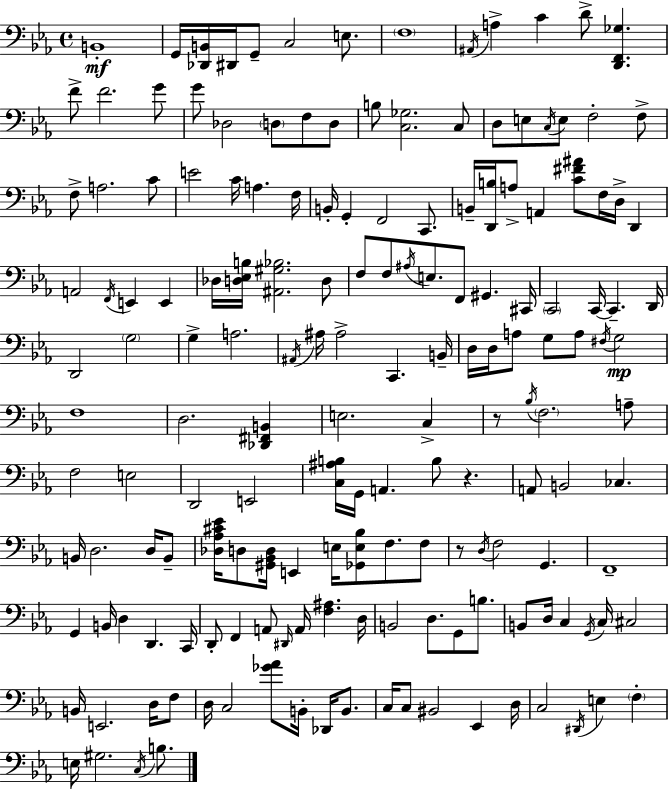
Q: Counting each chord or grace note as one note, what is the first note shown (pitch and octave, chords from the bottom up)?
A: B2